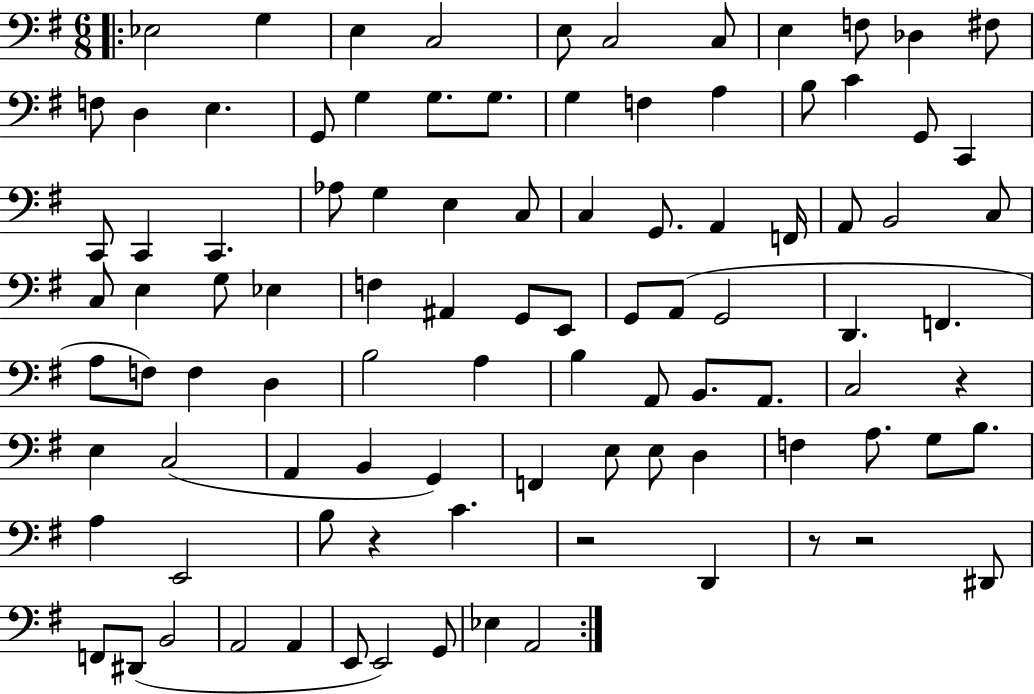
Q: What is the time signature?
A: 6/8